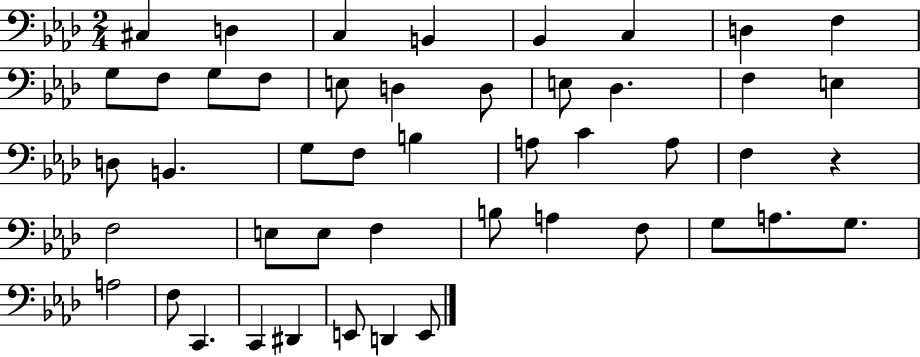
{
  \clef bass
  \numericTimeSignature
  \time 2/4
  \key aes \major
  cis4 d4 | c4 b,4 | bes,4 c4 | d4 f4 | \break g8 f8 g8 f8 | e8 d4 d8 | e8 des4. | f4 e4 | \break d8 b,4. | g8 f8 b4 | a8 c'4 a8 | f4 r4 | \break f2 | e8 e8 f4 | b8 a4 f8 | g8 a8. g8. | \break a2 | f8 c,4. | c,4 dis,4 | e,8 d,4 e,8 | \break \bar "|."
}